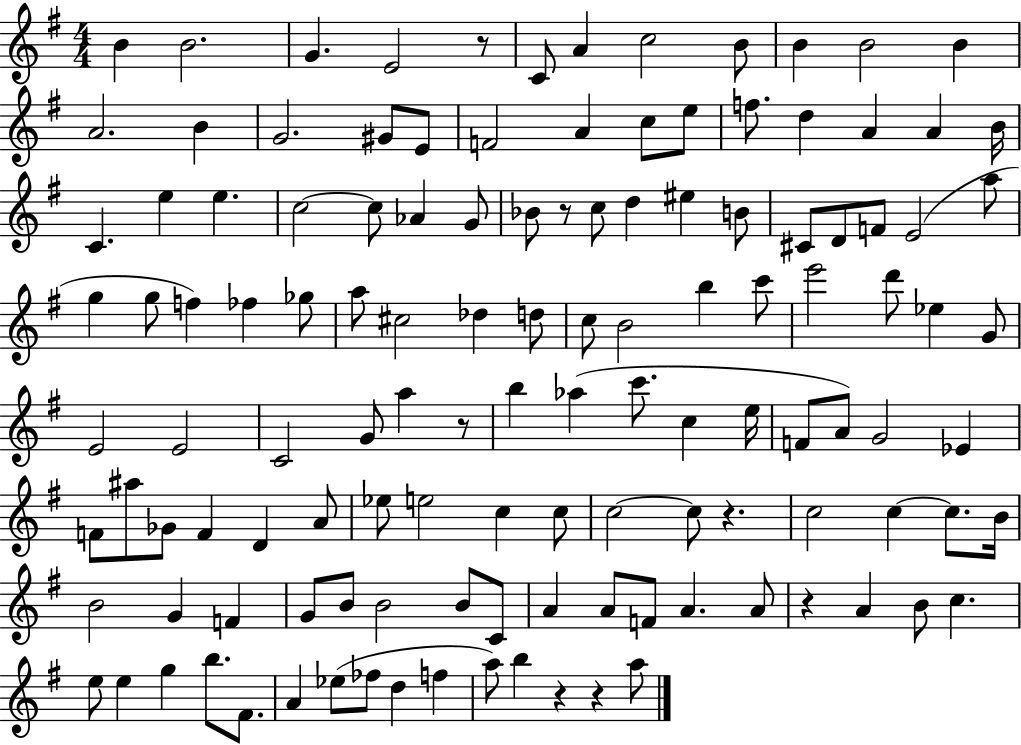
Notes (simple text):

B4/q B4/h. G4/q. E4/h R/e C4/e A4/q C5/h B4/e B4/q B4/h B4/q A4/h. B4/q G4/h. G#4/e E4/e F4/h A4/q C5/e E5/e F5/e. D5/q A4/q A4/q B4/s C4/q. E5/q E5/q. C5/h C5/e Ab4/q G4/e Bb4/e R/e C5/e D5/q E#5/q B4/e C#4/e D4/e F4/e E4/h A5/e G5/q G5/e F5/q Fb5/q Gb5/e A5/e C#5/h Db5/q D5/e C5/e B4/h B5/q C6/e E6/h D6/e Eb5/q G4/e E4/h E4/h C4/h G4/e A5/q R/e B5/q Ab5/q C6/e. C5/q E5/s F4/e A4/e G4/h Eb4/q F4/e A#5/e Gb4/e F4/q D4/q A4/e Eb5/e E5/h C5/q C5/e C5/h C5/e R/q. C5/h C5/q C5/e. B4/s B4/h G4/q F4/q G4/e B4/e B4/h B4/e C4/e A4/q A4/e F4/e A4/q. A4/e R/q A4/q B4/e C5/q. E5/e E5/q G5/q B5/e. F#4/e. A4/q Eb5/e Fb5/e D5/q F5/q A5/e B5/q R/q R/q A5/e